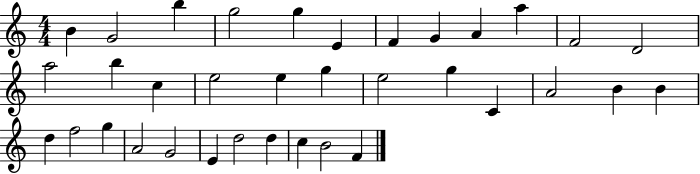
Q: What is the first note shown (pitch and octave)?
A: B4